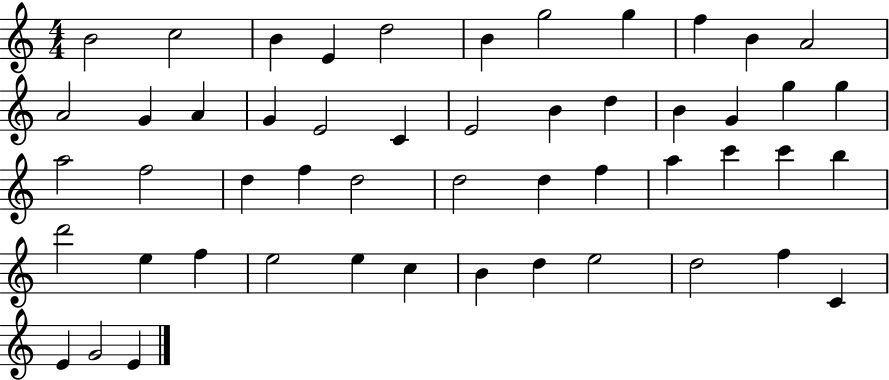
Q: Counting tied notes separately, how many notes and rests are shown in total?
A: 51